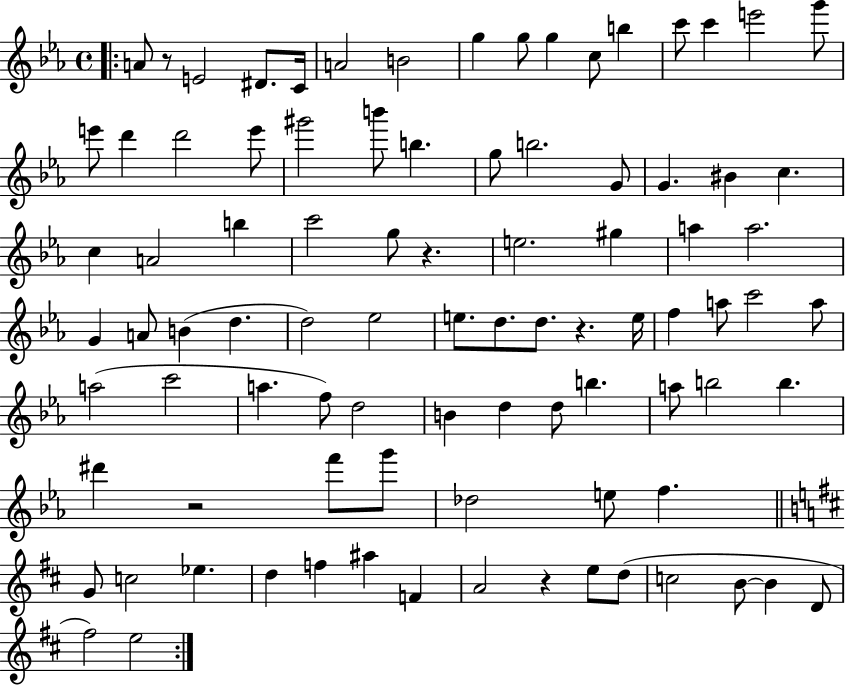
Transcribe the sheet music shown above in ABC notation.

X:1
T:
M:C
L:1/8
K:Eb
|: =A z =E4 ^D3/2 C/2 | =A4 =B4 | g2 g g2 c =b2 | c' c'2 =e'4 g' |
=e' d'2 d'4 =e' | ^g'4 =b' =b3 | g =b6 G | G3 ^B2 c3 |
c2 =A4 =b2 | c'4 g z3 | =e6 ^g2 | =a2 =a6 |
G2 =A (=B2 d3 | d4) e4 | =e3/2 d3/2 d3/2 z3 =e/2 | f2 =a c'4 =a |
(=a4 c'4 | =a3 f) d4 | =B2 d2 d =b3 | =a =b4 =b3 |
^d'2 z4 f' g' | _d4 =e f3 ||
K:D
G =c4 _e3 | d2 =f2 ^a2 =F2 | A4 z2 e (d | =c4 B- B2 D |
f4) e4 :|